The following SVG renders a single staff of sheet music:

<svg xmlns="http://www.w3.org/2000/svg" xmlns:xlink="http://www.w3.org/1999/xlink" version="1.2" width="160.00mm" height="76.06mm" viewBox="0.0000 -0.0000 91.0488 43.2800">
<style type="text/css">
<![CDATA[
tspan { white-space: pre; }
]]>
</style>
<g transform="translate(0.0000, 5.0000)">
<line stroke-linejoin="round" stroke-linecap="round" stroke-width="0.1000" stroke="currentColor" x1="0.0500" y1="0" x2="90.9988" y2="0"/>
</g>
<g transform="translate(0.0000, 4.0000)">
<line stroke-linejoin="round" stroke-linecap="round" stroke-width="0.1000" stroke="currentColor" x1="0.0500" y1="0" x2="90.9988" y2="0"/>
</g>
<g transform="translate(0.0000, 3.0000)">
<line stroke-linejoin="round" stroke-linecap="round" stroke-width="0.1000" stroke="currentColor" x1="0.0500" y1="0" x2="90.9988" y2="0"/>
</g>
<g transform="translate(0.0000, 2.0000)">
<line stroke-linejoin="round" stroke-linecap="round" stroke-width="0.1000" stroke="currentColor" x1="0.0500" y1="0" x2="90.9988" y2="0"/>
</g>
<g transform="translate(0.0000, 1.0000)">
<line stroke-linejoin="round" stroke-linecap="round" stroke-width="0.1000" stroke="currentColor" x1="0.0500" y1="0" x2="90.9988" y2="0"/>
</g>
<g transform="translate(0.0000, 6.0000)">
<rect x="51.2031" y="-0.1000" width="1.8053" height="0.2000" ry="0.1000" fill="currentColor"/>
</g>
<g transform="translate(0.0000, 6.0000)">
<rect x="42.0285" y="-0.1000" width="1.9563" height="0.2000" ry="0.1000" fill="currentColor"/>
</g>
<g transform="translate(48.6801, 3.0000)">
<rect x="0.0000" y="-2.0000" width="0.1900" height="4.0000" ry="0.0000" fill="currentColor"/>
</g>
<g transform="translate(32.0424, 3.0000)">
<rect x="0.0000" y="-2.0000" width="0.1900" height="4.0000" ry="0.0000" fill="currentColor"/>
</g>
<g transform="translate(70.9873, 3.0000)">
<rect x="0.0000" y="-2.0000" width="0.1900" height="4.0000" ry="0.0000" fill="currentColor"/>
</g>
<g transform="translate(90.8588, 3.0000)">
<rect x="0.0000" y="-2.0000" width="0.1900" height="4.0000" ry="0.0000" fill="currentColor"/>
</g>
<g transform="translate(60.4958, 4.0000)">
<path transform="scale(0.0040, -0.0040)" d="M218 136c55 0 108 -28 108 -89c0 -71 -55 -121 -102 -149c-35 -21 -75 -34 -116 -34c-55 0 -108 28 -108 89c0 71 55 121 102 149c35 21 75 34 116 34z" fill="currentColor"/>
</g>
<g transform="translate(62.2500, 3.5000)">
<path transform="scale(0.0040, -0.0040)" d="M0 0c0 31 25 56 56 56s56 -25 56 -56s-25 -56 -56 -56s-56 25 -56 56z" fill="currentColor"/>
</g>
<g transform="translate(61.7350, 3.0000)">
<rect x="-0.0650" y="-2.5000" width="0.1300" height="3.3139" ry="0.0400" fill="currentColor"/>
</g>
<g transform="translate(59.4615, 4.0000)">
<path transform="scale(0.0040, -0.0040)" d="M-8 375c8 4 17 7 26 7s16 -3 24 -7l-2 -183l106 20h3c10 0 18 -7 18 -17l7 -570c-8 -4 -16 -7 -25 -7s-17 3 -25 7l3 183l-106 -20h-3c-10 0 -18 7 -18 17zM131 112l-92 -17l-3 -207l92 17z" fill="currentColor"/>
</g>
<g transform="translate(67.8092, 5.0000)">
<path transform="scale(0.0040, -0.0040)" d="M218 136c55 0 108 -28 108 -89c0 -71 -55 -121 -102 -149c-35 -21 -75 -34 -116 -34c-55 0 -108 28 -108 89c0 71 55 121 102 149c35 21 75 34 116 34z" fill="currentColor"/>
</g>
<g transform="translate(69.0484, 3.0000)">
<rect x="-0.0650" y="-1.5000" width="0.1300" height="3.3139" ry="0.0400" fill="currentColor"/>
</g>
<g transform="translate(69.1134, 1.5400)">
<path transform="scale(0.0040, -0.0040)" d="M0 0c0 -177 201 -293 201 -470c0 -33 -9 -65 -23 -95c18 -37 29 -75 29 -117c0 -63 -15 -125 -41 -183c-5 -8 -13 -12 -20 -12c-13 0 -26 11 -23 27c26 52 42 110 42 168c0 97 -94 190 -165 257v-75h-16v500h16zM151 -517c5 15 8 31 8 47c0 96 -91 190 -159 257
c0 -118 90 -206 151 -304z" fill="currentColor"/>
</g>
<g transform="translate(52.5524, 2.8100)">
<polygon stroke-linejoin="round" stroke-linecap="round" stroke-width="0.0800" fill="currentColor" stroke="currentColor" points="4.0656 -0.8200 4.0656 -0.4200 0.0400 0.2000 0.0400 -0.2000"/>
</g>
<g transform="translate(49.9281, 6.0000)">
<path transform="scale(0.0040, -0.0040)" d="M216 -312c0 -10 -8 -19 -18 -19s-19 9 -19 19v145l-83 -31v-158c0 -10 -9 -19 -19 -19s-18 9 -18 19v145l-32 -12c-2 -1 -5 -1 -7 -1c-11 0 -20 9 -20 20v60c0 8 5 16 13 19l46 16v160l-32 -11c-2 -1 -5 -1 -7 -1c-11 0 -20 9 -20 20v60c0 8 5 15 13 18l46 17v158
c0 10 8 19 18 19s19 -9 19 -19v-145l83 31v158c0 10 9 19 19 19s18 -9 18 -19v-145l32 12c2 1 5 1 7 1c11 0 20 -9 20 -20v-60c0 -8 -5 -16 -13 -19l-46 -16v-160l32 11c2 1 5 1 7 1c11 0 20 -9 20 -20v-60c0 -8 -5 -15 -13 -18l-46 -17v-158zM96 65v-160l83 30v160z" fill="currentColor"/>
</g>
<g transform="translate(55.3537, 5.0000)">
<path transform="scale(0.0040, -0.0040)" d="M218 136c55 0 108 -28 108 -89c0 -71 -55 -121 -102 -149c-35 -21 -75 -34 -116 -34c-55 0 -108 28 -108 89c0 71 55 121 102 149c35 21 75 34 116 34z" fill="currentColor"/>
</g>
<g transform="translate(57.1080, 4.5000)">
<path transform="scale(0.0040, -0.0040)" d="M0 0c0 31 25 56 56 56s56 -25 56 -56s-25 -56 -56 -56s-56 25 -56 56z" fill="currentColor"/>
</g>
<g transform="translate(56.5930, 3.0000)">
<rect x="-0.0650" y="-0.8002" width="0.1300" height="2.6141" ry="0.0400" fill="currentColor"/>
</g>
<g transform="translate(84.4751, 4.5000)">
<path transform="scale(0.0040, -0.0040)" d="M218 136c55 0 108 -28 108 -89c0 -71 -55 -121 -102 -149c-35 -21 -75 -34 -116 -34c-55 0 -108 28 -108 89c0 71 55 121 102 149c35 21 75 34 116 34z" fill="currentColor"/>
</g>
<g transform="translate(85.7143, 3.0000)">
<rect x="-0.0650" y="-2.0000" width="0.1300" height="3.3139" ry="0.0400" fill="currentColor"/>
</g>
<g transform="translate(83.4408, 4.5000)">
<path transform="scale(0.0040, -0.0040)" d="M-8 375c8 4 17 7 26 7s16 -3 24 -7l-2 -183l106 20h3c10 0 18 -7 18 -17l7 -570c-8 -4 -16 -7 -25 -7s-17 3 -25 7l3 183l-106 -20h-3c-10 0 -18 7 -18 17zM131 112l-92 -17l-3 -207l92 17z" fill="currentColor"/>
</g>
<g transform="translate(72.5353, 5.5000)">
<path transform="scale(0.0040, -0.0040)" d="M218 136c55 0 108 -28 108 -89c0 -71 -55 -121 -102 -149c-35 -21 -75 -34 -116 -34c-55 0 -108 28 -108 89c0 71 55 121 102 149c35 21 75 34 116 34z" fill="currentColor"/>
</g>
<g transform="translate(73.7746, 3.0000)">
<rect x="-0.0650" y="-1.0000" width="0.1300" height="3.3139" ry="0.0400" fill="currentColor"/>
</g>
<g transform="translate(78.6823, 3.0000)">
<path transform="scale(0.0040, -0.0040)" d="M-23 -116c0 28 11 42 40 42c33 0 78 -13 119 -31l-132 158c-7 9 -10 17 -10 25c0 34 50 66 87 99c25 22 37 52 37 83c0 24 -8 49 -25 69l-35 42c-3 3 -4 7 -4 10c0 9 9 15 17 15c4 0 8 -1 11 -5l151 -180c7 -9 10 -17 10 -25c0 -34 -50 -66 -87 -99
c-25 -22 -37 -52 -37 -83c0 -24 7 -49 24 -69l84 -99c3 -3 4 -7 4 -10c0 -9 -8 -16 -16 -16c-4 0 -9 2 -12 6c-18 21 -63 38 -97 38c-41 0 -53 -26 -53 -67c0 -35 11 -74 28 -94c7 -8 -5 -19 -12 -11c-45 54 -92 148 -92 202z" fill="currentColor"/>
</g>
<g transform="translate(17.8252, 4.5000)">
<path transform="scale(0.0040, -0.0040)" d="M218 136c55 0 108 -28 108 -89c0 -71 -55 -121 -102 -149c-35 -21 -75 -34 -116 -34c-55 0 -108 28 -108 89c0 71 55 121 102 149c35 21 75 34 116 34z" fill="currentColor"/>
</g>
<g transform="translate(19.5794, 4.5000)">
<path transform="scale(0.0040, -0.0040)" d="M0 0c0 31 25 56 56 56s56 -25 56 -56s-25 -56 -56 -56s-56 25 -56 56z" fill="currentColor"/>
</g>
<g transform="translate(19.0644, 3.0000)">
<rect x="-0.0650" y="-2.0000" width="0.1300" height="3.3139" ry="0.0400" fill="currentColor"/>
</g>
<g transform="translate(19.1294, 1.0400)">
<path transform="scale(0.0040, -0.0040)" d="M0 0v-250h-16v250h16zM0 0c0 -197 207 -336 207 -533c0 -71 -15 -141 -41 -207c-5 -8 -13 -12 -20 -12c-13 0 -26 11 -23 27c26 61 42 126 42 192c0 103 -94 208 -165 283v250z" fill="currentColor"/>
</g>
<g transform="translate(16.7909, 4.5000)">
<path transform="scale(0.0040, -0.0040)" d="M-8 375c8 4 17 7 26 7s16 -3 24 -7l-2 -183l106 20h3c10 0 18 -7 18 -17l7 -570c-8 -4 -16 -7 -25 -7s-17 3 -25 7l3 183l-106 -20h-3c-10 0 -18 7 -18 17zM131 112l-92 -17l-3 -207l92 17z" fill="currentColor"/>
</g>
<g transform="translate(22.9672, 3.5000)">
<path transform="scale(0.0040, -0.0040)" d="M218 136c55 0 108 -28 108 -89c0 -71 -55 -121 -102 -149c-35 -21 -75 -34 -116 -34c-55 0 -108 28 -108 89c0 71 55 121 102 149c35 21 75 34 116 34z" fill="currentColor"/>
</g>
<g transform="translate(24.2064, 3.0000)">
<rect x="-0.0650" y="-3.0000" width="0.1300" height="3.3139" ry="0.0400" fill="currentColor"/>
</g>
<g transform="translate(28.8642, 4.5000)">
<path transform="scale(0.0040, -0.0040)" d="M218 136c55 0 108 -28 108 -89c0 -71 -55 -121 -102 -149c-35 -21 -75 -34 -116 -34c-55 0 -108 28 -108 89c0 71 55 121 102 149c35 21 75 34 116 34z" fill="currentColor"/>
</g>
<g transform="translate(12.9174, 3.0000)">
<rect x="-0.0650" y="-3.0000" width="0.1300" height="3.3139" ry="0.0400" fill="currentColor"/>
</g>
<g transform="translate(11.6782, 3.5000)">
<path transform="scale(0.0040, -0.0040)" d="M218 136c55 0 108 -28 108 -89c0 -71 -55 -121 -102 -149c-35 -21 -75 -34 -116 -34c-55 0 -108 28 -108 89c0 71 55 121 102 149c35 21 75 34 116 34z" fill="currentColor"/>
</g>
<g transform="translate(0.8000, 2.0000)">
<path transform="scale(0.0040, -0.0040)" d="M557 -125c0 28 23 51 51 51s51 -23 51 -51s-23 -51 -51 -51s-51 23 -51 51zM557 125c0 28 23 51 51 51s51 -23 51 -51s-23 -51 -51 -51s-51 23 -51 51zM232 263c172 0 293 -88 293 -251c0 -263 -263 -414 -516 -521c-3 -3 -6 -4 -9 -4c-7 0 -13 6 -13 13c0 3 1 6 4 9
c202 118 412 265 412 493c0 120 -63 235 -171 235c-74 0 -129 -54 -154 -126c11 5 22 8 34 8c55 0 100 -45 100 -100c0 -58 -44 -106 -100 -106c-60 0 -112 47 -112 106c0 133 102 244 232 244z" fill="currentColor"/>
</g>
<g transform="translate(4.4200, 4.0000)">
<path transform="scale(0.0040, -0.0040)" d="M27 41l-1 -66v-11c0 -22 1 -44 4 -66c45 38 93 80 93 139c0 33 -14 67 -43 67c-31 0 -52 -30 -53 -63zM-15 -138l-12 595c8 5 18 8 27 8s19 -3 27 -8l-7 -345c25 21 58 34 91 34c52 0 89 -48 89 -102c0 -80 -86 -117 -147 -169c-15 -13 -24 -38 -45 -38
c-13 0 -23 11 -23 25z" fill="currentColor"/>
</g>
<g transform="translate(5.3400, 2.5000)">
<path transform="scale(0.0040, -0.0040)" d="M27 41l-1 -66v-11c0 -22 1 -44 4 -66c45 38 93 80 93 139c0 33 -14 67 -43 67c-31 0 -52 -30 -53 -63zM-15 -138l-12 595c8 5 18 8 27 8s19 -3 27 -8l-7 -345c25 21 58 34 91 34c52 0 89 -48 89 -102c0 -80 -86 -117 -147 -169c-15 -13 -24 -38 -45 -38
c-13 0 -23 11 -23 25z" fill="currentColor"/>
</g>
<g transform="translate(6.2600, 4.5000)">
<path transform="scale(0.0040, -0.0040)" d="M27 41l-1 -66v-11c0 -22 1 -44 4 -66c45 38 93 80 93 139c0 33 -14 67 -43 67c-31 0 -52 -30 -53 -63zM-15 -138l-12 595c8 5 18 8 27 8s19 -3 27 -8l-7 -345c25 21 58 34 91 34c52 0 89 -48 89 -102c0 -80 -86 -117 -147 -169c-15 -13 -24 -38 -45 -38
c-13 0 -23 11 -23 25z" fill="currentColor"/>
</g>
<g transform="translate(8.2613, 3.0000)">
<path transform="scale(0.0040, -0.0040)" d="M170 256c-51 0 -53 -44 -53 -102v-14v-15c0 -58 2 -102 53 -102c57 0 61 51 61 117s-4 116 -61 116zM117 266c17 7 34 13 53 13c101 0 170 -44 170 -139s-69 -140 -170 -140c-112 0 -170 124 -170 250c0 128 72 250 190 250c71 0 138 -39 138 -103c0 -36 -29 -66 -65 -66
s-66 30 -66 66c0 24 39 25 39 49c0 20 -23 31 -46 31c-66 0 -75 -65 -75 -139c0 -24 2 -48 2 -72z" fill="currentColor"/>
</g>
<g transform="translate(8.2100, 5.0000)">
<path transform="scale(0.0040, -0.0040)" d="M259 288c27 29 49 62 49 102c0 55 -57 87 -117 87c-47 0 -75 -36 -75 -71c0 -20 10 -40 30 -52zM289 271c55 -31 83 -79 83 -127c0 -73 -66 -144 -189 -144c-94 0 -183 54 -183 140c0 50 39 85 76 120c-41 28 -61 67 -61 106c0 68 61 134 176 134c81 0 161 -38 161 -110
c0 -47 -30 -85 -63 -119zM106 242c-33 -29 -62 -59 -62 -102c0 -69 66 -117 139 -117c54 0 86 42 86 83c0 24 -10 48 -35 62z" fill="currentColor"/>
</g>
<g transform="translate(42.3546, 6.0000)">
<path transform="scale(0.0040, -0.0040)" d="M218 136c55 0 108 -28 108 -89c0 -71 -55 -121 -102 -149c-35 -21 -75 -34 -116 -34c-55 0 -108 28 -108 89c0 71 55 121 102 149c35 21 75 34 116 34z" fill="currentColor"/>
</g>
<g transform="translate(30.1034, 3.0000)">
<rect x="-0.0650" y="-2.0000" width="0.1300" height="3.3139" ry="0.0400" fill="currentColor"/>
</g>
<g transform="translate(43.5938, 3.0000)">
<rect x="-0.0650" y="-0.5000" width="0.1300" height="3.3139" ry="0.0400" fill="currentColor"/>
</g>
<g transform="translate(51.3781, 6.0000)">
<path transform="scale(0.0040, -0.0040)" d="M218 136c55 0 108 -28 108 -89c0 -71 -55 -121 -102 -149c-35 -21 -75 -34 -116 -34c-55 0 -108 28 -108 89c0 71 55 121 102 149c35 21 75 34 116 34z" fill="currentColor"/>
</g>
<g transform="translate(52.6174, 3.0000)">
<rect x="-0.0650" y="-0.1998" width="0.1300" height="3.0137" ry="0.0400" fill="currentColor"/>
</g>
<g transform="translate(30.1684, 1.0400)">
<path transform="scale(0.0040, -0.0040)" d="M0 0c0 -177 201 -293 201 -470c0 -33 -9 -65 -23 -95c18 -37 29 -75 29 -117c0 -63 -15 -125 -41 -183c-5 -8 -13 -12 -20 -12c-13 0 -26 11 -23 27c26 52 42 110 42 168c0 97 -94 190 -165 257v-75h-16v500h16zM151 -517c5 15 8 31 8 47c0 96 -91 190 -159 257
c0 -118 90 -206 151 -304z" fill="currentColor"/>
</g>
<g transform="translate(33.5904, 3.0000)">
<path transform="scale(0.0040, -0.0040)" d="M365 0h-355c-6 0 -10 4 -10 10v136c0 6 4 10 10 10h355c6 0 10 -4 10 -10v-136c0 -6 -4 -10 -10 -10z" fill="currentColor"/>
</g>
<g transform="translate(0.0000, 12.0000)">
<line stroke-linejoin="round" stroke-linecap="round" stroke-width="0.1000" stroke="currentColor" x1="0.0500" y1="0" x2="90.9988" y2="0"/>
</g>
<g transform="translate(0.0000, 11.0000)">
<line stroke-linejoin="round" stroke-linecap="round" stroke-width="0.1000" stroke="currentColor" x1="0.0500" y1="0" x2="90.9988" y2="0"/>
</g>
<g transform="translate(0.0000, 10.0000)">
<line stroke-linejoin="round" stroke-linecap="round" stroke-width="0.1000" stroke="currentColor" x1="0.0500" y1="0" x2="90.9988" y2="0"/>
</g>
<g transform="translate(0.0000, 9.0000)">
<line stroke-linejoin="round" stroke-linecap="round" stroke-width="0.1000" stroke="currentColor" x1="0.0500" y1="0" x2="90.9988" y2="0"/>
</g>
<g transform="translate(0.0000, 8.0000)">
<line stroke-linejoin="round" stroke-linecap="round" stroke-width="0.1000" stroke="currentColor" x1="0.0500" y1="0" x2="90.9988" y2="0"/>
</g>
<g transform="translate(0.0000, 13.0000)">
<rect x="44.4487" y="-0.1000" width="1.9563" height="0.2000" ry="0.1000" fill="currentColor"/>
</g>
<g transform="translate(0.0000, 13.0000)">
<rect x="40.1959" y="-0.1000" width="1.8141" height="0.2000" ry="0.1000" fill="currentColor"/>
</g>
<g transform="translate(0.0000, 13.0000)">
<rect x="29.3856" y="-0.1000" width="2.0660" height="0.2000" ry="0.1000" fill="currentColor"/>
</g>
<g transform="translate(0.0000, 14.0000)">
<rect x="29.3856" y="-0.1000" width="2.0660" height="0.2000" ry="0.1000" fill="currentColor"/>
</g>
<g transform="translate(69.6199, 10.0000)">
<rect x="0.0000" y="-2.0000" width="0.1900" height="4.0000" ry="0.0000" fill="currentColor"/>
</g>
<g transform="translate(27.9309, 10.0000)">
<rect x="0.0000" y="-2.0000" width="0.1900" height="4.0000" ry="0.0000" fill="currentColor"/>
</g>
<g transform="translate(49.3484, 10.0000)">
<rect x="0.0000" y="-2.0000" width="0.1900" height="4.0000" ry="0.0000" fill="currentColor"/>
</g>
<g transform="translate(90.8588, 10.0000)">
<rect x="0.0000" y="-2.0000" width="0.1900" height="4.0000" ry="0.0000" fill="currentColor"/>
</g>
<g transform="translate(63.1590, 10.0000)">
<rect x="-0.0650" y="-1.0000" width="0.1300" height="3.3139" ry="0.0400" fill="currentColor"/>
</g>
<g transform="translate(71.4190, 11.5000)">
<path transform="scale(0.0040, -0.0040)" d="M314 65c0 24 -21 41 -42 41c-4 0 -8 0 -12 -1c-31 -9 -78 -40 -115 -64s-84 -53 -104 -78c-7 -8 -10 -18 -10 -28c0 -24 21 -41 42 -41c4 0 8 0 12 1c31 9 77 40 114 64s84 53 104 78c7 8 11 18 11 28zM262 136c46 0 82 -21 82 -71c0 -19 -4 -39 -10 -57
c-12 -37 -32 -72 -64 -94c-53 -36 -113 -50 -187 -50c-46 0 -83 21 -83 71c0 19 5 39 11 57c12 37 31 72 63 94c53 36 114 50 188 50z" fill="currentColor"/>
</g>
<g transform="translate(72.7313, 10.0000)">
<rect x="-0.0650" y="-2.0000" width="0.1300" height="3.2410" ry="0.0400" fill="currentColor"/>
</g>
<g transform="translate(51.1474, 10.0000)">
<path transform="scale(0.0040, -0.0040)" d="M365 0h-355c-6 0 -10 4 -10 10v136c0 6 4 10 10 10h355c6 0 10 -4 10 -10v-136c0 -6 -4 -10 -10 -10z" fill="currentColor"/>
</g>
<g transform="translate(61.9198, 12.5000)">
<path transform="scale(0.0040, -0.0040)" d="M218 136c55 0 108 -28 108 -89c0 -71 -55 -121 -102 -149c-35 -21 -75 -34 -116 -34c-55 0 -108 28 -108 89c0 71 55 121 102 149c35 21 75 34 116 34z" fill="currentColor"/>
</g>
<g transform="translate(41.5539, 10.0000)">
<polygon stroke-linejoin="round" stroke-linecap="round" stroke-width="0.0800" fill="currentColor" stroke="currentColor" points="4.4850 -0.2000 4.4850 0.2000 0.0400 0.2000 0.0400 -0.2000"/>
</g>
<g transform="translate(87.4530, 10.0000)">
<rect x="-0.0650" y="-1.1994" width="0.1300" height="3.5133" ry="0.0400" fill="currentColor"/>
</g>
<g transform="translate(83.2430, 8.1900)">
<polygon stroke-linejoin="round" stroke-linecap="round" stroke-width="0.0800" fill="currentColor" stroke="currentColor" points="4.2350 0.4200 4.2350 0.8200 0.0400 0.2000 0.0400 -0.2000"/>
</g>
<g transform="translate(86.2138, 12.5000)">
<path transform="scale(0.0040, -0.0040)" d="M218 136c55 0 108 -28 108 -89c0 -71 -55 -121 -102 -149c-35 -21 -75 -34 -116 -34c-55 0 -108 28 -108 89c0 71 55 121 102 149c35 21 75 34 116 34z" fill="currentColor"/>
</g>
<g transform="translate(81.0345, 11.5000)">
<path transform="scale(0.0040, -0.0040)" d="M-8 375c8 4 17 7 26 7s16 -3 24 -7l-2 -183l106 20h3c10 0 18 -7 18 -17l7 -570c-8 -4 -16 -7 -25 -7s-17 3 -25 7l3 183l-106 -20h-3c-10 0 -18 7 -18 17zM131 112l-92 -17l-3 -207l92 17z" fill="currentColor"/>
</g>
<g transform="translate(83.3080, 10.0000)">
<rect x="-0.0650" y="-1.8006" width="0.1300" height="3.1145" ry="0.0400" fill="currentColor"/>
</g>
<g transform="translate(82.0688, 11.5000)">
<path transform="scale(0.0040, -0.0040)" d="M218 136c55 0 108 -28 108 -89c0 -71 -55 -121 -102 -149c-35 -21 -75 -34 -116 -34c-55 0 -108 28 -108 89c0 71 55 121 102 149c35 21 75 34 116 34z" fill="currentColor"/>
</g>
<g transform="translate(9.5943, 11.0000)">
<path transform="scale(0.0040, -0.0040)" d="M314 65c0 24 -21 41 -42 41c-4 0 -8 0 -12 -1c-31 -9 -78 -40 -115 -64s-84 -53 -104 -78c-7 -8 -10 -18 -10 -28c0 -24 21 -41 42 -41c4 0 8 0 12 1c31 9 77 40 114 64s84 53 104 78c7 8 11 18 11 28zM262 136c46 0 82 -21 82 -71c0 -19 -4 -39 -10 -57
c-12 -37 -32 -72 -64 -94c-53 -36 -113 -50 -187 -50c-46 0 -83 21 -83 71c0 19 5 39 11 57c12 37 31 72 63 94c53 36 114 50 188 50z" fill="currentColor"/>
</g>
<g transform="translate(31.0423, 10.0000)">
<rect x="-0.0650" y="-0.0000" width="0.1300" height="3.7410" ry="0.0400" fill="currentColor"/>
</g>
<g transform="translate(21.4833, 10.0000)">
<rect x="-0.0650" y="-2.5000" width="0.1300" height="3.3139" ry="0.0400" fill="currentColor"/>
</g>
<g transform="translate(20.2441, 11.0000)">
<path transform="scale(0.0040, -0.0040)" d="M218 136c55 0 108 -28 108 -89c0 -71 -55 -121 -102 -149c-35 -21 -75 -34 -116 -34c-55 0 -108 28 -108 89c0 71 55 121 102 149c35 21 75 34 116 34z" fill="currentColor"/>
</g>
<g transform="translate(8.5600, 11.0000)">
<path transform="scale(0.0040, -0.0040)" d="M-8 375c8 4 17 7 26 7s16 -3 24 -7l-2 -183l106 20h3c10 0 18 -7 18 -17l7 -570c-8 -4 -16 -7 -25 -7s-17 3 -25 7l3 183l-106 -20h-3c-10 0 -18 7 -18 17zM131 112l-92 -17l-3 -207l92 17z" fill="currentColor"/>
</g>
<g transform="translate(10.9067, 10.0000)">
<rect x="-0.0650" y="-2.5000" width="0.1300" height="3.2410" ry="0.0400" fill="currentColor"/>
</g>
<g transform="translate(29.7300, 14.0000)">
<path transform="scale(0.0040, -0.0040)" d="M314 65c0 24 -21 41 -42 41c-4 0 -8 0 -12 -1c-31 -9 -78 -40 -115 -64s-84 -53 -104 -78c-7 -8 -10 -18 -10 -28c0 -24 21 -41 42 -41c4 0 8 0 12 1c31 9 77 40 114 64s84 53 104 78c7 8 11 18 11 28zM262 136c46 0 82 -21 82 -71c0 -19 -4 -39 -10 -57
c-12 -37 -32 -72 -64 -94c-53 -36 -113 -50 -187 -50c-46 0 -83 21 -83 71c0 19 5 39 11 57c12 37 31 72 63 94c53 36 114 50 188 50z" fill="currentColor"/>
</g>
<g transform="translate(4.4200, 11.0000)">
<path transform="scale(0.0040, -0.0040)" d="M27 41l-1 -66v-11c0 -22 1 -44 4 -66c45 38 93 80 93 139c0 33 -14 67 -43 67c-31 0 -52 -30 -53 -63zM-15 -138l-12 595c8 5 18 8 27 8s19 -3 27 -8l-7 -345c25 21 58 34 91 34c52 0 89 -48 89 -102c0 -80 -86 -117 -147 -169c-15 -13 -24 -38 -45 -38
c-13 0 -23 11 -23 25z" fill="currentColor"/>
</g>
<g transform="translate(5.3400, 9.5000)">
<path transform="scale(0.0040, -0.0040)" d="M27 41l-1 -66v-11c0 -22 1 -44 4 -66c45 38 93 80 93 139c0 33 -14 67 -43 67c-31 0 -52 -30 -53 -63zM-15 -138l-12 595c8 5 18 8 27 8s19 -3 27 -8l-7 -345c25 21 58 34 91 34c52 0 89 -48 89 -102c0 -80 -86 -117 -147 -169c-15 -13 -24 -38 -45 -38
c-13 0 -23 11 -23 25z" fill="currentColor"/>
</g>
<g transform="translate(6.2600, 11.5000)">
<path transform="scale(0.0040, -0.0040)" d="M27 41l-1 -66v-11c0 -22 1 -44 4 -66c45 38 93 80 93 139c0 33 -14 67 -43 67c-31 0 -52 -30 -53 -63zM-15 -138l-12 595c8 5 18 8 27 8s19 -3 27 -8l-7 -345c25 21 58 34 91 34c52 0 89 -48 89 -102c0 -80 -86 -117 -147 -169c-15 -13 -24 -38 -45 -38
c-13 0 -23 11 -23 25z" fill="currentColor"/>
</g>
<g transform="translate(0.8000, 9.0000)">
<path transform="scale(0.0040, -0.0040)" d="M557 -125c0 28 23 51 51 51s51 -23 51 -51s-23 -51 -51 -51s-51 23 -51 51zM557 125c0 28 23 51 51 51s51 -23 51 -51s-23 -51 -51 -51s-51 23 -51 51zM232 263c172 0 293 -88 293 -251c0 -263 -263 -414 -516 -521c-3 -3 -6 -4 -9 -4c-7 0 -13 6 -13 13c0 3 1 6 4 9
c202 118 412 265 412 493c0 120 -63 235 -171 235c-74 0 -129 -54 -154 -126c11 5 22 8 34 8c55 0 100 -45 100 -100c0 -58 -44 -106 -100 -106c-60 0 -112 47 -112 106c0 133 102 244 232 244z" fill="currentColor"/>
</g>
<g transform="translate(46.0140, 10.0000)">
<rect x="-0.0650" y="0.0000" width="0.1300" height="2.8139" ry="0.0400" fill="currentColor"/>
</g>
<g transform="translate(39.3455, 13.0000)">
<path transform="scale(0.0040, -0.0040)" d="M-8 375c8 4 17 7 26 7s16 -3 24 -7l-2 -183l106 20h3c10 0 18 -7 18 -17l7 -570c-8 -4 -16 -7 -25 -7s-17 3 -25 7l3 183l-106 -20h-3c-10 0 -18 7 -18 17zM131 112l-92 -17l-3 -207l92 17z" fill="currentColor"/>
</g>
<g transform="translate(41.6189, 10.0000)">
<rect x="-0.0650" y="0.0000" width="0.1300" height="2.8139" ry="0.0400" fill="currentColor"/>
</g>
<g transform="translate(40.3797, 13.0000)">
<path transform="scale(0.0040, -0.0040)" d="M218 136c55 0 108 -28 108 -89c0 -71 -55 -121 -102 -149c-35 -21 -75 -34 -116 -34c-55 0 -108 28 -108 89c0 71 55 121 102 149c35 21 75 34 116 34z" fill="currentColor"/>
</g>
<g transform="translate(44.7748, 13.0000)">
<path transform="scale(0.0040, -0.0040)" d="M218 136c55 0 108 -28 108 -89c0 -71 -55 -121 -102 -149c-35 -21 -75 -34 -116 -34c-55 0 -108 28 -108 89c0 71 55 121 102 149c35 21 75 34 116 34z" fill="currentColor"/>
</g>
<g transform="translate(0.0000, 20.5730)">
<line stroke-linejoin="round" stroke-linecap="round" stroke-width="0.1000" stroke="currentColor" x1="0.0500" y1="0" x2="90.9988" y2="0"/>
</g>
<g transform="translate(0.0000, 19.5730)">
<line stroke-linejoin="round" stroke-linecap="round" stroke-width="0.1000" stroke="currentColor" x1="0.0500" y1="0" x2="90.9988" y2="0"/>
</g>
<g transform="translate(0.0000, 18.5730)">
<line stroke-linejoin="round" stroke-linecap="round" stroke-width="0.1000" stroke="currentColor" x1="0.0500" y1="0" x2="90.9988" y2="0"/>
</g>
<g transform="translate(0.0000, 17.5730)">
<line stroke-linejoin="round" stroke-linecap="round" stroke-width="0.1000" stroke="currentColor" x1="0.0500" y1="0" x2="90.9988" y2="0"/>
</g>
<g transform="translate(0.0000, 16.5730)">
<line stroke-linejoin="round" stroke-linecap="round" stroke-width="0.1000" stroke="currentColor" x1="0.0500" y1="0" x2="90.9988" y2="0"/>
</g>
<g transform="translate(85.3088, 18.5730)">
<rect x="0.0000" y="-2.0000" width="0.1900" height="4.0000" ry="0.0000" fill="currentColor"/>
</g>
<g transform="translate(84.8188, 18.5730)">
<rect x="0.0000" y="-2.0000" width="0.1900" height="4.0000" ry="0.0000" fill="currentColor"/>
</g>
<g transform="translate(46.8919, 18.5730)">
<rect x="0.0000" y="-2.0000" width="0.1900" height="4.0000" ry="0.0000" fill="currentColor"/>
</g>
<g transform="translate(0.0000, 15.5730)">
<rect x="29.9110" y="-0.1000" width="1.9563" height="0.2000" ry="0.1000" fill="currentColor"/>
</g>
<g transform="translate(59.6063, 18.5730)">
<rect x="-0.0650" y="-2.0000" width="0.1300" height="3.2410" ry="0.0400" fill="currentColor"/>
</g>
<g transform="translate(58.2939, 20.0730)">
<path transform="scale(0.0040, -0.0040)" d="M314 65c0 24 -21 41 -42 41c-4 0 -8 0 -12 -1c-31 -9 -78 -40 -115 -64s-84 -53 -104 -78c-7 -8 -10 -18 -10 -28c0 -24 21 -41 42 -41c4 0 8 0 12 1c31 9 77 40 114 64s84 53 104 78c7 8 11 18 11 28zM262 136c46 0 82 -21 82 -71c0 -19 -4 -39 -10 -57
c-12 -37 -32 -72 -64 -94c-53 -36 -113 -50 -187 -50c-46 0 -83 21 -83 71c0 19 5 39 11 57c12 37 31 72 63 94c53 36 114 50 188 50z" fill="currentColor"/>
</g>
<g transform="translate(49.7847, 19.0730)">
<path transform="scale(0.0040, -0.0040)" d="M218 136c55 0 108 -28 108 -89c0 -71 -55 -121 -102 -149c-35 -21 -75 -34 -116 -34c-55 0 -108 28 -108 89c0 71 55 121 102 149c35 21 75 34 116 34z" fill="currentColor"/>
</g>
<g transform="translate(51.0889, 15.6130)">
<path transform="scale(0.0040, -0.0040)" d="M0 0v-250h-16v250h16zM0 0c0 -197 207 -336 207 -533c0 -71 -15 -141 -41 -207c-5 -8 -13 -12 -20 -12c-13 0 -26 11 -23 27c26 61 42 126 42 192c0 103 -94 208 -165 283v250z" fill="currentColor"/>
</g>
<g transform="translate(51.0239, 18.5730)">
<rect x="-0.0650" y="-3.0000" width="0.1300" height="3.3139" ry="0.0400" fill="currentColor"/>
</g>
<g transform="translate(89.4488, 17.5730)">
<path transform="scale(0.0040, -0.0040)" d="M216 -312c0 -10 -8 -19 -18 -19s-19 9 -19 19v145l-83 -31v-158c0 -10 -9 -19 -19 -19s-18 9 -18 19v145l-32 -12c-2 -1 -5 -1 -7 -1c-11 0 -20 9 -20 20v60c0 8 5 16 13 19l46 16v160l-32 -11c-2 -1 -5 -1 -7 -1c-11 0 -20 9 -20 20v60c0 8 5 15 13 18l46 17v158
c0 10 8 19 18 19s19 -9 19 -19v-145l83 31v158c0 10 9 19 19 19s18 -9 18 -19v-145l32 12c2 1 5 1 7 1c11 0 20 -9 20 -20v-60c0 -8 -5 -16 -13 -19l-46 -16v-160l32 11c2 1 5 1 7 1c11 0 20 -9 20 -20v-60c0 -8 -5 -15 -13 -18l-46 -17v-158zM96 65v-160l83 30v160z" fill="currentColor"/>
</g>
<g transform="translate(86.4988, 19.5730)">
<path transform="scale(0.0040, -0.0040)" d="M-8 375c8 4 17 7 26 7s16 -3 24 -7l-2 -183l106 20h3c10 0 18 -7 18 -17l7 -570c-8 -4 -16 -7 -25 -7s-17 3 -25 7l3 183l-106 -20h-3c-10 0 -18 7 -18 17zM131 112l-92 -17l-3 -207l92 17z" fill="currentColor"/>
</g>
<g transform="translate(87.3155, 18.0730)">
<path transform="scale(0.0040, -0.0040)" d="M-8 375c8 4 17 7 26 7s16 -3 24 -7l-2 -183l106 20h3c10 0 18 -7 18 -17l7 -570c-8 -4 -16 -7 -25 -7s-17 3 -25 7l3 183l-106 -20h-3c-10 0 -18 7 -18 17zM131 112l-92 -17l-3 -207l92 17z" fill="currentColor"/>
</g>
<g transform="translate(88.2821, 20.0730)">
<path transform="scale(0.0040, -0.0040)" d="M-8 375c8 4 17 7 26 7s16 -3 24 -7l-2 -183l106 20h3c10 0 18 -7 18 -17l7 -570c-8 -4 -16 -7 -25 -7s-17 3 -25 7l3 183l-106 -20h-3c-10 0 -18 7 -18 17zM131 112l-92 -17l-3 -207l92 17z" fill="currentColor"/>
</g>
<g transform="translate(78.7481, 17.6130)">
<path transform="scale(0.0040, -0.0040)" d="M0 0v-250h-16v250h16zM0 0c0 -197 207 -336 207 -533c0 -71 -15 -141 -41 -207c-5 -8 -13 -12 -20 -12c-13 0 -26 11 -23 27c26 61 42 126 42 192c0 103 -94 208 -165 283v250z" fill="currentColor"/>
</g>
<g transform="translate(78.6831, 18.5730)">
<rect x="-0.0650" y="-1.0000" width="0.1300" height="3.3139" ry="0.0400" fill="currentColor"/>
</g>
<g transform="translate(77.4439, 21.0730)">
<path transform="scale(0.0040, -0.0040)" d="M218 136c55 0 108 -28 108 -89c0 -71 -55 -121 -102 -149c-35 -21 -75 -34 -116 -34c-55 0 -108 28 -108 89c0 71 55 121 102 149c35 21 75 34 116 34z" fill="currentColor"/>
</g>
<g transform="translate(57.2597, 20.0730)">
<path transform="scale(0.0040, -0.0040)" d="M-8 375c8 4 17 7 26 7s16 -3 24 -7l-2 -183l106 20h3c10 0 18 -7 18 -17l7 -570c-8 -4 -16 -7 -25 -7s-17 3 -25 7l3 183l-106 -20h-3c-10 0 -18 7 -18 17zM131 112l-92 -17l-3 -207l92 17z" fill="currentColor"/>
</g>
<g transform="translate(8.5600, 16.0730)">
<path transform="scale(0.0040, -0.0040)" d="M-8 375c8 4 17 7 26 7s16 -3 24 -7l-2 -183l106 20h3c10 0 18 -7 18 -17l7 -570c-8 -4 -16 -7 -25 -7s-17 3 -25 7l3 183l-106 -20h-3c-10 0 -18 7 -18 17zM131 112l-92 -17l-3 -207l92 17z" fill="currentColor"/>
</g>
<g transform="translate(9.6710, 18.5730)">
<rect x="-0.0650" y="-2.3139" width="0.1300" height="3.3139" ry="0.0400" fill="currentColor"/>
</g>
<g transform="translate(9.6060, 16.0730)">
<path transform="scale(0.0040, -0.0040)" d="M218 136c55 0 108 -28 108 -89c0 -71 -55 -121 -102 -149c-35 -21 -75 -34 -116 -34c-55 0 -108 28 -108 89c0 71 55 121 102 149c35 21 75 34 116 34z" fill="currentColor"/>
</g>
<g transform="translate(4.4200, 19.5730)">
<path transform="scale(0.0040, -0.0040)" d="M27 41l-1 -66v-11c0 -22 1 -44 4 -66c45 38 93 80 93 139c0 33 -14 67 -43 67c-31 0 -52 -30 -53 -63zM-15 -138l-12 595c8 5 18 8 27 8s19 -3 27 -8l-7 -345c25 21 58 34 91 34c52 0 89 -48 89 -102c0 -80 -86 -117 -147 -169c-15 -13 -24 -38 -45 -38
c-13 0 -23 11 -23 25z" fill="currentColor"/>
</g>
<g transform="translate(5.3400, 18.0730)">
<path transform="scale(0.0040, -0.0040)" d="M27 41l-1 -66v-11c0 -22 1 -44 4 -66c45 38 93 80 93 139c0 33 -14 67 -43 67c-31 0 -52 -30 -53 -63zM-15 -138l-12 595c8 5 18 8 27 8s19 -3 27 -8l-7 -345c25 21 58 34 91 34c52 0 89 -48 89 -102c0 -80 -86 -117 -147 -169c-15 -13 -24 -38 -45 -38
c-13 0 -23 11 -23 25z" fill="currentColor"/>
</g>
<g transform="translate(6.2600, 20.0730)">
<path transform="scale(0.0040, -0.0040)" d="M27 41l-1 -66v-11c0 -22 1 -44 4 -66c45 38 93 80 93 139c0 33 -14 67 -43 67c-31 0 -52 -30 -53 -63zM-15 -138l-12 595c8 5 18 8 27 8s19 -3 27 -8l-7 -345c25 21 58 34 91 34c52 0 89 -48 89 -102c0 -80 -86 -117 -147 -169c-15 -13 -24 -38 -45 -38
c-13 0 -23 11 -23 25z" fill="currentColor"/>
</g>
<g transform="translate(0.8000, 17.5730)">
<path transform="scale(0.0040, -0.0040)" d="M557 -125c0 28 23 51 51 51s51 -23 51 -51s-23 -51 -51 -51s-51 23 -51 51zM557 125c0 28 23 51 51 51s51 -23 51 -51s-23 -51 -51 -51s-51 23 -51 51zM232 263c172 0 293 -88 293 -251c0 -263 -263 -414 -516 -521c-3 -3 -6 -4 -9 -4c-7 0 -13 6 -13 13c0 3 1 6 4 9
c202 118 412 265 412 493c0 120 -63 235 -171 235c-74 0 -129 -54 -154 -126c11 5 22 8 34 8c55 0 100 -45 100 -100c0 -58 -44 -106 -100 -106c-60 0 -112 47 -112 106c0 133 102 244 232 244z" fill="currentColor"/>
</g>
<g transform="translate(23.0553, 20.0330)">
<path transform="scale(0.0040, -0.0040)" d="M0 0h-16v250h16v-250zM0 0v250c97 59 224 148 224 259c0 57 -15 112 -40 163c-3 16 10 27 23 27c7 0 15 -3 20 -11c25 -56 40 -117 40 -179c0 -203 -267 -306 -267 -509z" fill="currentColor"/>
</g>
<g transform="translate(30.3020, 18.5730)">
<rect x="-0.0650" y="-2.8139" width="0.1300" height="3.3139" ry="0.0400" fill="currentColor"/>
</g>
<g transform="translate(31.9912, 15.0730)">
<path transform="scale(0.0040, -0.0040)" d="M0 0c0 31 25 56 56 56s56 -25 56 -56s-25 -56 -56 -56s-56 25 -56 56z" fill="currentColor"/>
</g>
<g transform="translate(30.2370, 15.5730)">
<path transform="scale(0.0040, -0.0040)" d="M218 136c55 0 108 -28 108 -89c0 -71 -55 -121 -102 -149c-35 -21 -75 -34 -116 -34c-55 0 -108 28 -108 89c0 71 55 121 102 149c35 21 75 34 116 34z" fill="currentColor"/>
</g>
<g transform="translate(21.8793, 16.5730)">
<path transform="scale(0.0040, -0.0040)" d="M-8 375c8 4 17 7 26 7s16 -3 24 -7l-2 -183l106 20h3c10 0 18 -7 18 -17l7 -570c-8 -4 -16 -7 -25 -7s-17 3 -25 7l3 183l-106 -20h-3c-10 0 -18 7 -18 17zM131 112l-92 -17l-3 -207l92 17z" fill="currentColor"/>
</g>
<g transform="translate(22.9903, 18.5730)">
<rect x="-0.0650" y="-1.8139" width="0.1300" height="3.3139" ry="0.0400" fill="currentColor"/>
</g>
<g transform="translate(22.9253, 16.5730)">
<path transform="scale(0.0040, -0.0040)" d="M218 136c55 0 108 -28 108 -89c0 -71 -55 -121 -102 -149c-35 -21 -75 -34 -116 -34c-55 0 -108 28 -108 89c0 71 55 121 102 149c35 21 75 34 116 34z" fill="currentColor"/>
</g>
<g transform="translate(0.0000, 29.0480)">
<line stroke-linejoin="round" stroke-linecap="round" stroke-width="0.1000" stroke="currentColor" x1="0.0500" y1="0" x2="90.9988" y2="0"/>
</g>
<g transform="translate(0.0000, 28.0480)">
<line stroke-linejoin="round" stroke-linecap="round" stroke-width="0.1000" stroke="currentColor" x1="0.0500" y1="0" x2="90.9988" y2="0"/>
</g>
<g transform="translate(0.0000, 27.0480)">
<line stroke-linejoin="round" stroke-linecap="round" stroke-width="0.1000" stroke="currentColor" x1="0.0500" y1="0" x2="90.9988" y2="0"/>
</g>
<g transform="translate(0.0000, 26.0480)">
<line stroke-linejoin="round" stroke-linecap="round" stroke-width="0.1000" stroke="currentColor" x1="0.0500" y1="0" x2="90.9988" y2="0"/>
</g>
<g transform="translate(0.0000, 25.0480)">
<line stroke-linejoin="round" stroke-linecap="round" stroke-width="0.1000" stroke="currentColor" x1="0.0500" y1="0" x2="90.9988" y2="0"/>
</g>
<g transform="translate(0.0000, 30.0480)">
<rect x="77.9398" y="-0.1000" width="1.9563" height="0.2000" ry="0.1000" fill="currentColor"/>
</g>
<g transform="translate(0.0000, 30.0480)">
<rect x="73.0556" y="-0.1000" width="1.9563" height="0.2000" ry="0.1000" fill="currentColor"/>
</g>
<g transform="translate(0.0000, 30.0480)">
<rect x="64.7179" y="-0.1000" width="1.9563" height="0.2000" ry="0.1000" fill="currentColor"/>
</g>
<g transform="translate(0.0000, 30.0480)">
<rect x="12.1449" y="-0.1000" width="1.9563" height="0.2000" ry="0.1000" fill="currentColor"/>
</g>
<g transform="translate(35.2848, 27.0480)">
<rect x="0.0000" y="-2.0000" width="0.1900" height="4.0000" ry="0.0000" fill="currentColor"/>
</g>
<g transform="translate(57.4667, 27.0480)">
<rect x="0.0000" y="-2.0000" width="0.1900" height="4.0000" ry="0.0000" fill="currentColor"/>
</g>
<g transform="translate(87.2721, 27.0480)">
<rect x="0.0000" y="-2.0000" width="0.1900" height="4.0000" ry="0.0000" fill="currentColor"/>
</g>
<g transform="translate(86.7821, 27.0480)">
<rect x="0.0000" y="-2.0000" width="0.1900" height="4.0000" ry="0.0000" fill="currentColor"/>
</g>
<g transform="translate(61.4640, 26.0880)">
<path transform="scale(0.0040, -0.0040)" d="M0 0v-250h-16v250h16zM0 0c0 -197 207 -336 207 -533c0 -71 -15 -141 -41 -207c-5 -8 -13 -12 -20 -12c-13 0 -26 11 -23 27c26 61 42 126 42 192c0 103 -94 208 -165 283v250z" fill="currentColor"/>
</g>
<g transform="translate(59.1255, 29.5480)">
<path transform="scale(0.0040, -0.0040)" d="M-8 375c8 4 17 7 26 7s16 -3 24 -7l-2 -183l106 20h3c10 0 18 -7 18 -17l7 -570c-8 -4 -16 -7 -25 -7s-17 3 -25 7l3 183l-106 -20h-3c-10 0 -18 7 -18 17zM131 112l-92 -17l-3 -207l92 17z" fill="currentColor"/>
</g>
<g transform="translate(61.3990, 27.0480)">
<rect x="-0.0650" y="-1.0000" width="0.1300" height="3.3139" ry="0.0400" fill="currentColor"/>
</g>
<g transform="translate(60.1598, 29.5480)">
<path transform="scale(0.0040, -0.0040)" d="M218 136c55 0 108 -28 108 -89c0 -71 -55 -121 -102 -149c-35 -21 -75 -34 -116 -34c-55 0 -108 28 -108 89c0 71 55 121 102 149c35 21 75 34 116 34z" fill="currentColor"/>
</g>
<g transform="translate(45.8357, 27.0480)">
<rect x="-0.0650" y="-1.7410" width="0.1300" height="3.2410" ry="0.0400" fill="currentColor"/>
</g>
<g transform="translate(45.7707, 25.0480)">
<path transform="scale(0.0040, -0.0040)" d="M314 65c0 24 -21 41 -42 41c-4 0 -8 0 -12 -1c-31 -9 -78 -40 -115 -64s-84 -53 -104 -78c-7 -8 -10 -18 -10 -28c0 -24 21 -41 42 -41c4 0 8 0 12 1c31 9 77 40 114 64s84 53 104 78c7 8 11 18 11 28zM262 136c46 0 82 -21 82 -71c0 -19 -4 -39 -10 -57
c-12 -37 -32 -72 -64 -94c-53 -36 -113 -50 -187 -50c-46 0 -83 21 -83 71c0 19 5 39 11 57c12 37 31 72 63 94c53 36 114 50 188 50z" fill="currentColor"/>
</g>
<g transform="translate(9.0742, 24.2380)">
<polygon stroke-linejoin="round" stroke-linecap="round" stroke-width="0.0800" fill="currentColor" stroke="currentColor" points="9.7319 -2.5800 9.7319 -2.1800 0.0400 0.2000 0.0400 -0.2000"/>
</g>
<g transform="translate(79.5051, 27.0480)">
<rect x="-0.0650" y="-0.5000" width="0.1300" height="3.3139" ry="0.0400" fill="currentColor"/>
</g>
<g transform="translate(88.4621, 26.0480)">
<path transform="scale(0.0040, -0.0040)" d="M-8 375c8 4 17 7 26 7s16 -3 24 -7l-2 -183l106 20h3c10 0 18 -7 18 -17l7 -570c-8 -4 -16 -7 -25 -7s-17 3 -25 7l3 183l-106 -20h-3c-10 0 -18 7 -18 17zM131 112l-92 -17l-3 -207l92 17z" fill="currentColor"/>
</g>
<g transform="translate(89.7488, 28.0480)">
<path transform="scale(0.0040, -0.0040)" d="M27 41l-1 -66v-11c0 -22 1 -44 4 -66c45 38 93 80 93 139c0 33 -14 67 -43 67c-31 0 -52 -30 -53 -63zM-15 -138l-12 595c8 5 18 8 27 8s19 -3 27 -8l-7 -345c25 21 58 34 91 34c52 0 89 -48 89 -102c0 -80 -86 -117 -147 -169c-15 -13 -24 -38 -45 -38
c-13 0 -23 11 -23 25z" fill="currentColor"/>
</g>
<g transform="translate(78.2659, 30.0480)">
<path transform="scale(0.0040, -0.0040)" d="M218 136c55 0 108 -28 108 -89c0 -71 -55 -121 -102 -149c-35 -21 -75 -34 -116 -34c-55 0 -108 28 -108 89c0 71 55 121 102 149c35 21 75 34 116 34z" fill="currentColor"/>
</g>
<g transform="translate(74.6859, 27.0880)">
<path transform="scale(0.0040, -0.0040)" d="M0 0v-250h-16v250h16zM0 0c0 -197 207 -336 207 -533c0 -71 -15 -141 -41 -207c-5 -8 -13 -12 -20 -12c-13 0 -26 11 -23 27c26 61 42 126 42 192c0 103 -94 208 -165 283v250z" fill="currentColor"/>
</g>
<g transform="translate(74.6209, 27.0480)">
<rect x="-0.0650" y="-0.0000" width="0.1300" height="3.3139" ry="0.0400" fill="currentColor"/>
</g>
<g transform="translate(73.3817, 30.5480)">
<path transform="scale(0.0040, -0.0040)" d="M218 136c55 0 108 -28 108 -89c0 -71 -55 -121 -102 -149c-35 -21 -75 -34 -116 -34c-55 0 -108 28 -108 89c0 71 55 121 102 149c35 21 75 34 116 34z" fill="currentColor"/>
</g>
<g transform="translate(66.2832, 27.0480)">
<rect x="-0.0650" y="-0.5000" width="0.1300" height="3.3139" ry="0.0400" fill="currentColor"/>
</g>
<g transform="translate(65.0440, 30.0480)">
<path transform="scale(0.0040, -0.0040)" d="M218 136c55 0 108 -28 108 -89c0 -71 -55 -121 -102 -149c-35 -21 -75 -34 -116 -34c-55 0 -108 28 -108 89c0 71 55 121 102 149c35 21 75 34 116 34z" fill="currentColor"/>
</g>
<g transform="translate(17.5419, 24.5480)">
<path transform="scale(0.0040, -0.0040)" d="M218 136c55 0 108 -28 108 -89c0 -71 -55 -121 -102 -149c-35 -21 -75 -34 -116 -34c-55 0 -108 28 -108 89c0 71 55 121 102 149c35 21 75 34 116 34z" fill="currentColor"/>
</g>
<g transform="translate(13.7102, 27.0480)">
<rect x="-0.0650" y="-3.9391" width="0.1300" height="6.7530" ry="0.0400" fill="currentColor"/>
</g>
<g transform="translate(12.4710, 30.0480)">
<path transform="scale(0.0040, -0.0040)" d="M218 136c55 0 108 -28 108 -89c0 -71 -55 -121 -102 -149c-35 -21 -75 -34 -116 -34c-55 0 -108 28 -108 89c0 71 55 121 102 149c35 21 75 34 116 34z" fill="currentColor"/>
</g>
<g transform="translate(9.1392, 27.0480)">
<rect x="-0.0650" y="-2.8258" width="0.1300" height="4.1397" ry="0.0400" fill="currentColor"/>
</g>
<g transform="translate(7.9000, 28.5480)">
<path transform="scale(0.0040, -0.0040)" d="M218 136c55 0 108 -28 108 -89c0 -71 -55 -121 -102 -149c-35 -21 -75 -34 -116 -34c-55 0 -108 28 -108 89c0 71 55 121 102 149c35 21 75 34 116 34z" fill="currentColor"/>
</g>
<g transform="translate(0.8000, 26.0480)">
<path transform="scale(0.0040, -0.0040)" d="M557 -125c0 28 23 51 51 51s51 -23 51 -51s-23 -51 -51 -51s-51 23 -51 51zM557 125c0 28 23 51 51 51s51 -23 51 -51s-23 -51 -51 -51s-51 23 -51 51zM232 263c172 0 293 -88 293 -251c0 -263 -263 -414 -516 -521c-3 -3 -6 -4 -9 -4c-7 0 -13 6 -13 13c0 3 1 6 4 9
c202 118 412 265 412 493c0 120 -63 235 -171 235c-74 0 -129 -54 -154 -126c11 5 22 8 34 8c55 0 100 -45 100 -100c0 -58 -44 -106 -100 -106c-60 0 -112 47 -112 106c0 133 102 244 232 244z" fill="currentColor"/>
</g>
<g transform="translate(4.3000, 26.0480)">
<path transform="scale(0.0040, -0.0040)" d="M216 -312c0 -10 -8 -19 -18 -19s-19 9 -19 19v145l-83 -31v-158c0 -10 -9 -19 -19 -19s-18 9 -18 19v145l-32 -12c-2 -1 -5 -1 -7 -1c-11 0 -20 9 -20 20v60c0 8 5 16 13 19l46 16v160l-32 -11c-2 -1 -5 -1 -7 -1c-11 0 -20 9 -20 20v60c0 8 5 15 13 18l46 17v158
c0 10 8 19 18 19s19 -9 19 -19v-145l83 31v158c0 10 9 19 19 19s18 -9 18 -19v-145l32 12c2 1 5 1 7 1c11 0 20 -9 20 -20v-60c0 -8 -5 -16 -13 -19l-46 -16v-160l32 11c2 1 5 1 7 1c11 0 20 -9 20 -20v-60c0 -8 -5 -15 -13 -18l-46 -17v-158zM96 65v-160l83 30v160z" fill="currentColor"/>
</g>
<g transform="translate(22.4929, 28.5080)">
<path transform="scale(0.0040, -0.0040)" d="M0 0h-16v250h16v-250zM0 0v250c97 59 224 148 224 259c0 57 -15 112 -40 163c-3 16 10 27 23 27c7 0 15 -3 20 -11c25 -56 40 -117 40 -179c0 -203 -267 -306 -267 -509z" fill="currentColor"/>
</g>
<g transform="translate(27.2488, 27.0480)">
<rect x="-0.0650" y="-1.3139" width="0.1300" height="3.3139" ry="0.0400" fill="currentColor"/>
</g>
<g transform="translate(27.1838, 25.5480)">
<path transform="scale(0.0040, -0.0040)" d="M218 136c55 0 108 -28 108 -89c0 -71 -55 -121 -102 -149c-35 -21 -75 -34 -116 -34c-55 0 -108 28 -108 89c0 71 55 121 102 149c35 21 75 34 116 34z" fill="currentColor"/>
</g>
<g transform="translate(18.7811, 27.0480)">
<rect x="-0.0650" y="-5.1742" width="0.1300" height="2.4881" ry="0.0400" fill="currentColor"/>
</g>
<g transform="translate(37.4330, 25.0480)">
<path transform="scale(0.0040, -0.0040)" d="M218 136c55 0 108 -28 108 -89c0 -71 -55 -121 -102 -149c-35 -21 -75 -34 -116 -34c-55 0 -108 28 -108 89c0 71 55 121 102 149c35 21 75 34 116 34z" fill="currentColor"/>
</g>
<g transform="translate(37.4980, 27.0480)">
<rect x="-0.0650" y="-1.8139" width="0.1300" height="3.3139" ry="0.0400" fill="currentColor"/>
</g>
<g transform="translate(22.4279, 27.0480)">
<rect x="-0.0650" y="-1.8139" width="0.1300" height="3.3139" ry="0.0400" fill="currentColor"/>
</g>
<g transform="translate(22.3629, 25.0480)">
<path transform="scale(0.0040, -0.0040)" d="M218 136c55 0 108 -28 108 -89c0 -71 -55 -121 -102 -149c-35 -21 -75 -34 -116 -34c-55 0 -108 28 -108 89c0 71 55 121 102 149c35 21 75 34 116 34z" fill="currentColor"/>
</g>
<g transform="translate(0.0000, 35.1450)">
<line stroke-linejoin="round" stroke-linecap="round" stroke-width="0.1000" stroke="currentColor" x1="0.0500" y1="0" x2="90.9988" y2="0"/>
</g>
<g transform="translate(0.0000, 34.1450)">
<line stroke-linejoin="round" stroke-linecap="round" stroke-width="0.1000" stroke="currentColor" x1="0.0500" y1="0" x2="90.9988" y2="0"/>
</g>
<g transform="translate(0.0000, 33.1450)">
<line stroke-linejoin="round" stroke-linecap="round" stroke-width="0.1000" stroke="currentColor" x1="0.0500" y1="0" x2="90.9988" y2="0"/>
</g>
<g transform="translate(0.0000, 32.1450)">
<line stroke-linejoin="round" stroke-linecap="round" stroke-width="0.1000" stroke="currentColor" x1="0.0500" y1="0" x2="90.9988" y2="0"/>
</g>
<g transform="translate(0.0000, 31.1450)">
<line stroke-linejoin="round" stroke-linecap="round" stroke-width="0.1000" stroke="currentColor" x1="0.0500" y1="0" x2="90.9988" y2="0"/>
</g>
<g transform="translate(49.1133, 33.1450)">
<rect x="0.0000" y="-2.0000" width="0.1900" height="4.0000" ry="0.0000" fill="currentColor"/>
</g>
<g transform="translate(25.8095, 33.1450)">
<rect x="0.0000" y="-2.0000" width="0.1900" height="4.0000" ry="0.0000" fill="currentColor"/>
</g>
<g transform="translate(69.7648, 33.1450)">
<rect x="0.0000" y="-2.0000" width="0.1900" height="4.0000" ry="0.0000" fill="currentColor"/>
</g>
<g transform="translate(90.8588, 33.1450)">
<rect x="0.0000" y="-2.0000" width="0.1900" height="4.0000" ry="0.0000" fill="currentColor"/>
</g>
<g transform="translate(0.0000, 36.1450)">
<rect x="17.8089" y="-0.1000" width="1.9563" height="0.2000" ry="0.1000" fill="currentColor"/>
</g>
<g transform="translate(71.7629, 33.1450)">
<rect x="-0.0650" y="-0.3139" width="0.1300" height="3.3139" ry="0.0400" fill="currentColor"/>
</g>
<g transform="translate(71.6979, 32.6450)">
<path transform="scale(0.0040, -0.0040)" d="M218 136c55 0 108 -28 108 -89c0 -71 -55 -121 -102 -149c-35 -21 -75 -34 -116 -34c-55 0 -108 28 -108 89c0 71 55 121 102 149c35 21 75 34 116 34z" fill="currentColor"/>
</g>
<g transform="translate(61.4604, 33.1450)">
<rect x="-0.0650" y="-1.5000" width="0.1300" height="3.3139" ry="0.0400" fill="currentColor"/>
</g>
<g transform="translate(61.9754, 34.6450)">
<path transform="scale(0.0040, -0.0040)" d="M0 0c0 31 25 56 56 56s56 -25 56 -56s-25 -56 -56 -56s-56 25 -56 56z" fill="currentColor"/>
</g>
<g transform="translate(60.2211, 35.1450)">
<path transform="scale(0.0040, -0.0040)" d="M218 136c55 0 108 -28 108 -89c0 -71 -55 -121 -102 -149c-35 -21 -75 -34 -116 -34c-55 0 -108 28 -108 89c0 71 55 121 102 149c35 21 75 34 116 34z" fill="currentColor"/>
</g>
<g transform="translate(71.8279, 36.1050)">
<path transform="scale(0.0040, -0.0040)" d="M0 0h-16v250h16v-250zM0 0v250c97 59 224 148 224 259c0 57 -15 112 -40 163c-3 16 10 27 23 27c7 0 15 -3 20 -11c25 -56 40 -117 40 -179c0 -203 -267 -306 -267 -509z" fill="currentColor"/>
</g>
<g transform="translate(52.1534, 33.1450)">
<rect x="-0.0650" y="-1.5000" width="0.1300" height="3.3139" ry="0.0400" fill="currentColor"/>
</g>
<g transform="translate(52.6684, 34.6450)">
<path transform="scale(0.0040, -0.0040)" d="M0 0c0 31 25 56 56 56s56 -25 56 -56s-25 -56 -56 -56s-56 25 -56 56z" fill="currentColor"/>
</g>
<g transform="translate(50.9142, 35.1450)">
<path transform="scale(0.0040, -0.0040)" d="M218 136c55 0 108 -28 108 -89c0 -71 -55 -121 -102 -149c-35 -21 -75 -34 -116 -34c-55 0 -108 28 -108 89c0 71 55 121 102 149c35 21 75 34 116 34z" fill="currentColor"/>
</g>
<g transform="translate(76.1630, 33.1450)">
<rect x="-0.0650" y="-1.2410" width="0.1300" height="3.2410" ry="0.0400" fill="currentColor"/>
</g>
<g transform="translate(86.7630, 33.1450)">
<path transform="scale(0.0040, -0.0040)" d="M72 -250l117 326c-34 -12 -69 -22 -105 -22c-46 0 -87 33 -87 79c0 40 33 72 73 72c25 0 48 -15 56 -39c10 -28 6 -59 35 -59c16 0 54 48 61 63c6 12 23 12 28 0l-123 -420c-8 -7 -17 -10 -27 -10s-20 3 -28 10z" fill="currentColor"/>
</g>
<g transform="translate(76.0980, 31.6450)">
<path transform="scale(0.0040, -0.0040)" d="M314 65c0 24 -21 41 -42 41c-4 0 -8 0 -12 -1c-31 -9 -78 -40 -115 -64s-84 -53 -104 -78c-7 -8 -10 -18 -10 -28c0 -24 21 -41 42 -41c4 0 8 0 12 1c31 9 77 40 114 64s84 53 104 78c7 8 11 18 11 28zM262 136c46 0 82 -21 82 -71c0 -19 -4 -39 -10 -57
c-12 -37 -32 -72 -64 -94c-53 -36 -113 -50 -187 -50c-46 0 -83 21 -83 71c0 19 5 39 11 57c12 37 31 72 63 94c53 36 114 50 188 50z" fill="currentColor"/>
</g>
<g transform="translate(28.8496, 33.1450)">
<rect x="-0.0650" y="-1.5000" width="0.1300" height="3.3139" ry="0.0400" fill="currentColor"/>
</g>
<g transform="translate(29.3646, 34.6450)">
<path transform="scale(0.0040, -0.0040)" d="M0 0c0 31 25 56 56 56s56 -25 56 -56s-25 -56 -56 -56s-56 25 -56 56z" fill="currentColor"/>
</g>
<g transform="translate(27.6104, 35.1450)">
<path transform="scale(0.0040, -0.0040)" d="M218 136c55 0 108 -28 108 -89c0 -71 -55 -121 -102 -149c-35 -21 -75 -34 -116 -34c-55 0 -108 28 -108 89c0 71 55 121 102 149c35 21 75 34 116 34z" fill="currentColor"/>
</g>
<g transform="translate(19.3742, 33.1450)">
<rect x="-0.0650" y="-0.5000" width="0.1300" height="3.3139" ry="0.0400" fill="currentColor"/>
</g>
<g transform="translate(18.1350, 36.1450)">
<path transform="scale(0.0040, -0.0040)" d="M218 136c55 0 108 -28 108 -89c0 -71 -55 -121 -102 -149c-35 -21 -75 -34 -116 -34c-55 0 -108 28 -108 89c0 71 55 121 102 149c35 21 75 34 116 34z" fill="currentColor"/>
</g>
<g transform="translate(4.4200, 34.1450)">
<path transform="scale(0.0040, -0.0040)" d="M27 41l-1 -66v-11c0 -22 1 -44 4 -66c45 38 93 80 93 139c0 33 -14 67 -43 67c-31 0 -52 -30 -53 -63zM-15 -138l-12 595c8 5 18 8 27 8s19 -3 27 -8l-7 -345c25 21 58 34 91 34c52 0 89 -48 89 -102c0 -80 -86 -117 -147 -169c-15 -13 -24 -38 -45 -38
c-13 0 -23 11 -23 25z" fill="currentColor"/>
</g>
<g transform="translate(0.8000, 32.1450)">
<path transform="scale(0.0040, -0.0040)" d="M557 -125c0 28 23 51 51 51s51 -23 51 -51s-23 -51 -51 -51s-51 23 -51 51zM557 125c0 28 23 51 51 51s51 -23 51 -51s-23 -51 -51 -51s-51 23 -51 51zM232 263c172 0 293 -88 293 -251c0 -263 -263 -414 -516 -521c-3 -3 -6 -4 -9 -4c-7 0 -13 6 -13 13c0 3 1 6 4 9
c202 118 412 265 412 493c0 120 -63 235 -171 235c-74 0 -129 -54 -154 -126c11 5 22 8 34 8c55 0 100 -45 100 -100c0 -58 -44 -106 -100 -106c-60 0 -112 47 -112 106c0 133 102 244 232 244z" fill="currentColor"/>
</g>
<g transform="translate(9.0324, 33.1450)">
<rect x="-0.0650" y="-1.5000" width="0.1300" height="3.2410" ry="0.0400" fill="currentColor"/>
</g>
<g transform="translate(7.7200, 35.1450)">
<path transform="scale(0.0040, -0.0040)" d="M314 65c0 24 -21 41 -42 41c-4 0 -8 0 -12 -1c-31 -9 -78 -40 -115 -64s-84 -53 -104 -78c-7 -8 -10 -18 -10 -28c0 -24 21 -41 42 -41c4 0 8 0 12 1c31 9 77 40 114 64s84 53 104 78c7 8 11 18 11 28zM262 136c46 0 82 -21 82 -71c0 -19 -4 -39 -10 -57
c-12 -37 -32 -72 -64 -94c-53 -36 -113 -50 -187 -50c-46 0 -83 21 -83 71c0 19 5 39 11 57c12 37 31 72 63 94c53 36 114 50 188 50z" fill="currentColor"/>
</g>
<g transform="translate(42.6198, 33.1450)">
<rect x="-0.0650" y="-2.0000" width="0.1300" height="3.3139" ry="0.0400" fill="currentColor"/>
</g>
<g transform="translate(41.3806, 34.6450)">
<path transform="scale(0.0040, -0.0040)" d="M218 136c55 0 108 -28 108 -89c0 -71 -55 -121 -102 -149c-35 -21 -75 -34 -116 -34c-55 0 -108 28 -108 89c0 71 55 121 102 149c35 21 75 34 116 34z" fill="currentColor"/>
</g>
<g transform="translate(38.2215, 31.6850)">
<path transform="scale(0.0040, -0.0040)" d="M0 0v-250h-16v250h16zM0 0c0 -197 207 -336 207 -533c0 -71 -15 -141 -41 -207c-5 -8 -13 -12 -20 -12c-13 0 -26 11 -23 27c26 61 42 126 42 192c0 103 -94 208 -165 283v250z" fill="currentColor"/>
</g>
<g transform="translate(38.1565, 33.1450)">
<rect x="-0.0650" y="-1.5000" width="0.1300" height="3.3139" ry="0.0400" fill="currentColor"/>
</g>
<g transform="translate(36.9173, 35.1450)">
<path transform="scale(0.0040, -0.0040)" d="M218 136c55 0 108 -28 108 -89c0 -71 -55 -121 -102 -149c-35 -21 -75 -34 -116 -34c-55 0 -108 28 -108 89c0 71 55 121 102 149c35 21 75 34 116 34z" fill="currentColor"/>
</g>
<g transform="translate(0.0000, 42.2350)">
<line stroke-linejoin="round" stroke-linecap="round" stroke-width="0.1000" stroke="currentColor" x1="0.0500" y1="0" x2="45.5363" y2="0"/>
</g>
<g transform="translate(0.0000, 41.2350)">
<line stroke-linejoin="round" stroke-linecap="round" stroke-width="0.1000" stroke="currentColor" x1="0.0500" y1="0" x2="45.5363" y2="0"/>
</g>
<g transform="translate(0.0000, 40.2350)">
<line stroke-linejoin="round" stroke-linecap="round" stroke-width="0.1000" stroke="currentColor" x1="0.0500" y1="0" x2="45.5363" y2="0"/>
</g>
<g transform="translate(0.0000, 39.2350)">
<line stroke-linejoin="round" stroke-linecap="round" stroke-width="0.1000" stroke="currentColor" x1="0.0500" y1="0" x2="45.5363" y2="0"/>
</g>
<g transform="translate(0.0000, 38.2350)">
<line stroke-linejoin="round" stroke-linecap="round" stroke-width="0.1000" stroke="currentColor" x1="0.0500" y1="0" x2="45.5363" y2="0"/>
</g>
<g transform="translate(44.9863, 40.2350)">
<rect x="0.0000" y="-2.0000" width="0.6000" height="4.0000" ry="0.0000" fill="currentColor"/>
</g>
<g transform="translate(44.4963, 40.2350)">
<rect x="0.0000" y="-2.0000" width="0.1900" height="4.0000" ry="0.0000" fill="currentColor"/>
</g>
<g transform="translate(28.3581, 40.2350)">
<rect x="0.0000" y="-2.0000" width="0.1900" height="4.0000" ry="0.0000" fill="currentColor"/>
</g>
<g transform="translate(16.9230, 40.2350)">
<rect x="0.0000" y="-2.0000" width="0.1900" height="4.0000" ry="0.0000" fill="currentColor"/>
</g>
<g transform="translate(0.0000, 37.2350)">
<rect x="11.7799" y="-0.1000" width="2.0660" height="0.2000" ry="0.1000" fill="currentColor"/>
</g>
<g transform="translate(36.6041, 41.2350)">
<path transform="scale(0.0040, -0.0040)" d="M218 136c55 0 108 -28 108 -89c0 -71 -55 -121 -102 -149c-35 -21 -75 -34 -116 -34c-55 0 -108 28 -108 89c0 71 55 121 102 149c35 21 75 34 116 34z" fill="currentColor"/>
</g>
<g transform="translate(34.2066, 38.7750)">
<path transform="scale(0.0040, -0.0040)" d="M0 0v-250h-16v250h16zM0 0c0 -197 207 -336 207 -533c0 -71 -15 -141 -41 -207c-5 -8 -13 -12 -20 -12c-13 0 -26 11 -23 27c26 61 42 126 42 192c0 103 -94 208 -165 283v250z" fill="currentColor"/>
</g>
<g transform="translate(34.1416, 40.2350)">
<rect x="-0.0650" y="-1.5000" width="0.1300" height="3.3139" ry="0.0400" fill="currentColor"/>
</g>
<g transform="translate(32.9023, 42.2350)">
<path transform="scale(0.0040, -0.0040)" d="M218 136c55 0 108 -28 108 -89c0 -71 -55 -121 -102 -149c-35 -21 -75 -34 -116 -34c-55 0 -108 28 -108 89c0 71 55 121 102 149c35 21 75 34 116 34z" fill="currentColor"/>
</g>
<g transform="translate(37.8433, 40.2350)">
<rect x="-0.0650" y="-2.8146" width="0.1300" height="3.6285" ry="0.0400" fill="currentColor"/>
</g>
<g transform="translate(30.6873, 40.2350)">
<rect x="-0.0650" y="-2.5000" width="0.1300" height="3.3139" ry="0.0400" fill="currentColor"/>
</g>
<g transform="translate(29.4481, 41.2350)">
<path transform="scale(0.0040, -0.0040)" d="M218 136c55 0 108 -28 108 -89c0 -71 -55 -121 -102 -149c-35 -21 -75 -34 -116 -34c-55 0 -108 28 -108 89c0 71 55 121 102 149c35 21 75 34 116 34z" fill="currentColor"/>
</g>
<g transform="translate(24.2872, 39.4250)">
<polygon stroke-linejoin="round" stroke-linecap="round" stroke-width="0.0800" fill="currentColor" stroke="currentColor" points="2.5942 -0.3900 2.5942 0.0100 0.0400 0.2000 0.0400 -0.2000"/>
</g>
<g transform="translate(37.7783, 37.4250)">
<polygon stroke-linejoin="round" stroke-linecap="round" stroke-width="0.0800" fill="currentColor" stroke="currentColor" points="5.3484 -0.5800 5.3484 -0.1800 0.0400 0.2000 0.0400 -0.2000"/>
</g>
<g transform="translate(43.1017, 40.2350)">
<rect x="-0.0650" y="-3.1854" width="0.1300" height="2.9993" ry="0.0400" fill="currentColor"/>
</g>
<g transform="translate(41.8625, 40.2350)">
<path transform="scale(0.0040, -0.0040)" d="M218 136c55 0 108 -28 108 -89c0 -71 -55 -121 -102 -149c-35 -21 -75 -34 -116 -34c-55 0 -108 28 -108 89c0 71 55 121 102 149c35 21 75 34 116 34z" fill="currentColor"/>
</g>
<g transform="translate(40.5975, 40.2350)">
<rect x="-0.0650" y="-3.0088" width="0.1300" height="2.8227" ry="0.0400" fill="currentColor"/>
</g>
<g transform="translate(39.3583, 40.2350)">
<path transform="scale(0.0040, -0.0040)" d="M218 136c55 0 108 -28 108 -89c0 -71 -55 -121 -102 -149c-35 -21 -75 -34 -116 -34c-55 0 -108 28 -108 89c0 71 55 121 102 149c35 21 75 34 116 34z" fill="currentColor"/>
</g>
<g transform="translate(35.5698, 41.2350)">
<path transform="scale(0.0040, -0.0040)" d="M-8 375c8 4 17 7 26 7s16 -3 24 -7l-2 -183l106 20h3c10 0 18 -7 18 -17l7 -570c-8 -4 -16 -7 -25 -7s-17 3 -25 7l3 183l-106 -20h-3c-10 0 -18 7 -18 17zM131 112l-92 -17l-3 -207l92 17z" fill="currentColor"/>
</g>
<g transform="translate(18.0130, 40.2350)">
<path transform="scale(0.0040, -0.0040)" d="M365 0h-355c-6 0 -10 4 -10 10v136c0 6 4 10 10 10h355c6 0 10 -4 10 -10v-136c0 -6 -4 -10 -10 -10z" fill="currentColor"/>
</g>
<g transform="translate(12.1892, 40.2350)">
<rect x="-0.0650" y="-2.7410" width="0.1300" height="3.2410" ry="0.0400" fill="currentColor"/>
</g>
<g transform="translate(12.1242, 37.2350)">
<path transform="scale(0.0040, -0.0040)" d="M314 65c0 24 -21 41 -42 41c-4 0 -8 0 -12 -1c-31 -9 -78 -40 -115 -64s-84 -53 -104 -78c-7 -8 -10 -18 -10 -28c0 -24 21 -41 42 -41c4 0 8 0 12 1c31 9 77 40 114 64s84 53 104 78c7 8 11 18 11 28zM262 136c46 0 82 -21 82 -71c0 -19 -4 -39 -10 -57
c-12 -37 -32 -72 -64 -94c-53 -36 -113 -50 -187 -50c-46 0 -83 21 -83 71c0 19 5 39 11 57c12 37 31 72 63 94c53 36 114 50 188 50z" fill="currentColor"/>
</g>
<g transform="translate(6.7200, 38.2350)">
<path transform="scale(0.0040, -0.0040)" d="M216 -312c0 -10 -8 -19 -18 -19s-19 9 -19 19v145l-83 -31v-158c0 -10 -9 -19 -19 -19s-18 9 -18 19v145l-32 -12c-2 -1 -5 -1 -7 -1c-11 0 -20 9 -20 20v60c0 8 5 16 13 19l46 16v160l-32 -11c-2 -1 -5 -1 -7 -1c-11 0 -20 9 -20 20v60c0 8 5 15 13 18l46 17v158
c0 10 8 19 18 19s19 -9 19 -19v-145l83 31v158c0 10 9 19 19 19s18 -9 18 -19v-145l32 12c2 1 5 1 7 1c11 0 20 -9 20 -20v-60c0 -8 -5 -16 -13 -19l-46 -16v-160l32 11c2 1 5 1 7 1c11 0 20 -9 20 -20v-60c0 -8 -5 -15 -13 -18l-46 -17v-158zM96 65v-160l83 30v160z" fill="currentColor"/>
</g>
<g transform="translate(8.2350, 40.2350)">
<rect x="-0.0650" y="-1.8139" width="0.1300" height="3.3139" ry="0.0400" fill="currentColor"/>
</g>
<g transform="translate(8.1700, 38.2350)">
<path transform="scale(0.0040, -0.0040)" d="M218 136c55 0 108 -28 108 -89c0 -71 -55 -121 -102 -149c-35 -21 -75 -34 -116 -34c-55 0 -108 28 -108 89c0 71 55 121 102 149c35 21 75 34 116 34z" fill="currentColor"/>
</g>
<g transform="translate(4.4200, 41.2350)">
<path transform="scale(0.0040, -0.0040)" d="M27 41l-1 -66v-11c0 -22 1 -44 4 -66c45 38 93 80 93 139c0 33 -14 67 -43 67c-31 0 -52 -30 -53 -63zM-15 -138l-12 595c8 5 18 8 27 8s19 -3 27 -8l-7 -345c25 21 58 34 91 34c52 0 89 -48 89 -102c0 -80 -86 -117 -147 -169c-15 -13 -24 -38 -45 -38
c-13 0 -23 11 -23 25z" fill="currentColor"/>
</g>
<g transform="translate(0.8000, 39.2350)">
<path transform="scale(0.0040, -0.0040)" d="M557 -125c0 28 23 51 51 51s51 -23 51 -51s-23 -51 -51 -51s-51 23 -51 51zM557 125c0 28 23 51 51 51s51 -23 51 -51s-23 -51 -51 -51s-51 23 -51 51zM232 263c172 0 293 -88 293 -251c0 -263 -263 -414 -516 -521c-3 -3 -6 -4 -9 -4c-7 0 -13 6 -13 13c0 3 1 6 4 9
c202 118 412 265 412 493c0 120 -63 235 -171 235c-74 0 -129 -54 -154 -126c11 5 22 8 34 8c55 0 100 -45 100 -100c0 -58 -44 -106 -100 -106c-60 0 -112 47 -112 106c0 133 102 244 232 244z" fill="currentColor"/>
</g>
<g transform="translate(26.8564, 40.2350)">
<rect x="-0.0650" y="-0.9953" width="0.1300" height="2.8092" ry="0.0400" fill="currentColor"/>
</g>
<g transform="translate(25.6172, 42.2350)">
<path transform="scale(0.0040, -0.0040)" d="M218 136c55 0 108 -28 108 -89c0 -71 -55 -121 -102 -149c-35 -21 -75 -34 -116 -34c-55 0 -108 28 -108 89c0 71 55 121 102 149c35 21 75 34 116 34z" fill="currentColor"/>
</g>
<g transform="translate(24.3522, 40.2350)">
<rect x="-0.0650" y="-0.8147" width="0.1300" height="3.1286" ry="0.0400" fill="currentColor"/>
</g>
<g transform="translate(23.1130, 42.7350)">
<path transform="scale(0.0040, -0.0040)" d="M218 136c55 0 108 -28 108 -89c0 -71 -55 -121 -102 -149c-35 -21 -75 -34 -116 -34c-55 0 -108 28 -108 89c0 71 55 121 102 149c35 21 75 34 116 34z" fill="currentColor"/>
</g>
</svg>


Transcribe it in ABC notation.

X:1
T:
M:6/8
L:1/8
K:Eb clef=bass
C,2 =A,,3/2 C,2 =A,,/2 | z4 E,,2 | ^E,, G,,3/2 =B,,3 G,,/2 | F,,2 z2 =A,,2 |
=B,,4 =B,,2 | C,,4 =E,, =E,, | z4 F,,2 | A,,4 =A,, F,, |
=B,2 =A, C3 | C, =A,,4 F,, ||
K:G clef=bass
A,, E,, B, A, G,2 | A,2 A,4 | =F,, E,,2 D,, E,,2 ||
K:F clef=bass
G,,4 E,,2 | G,,3 G,, A,,2 | G,,3 G,,3 | E, G,4 z |
^A,2 C4 | z4 F,, G,, | B,,2 G,, =B,, D, D, |]